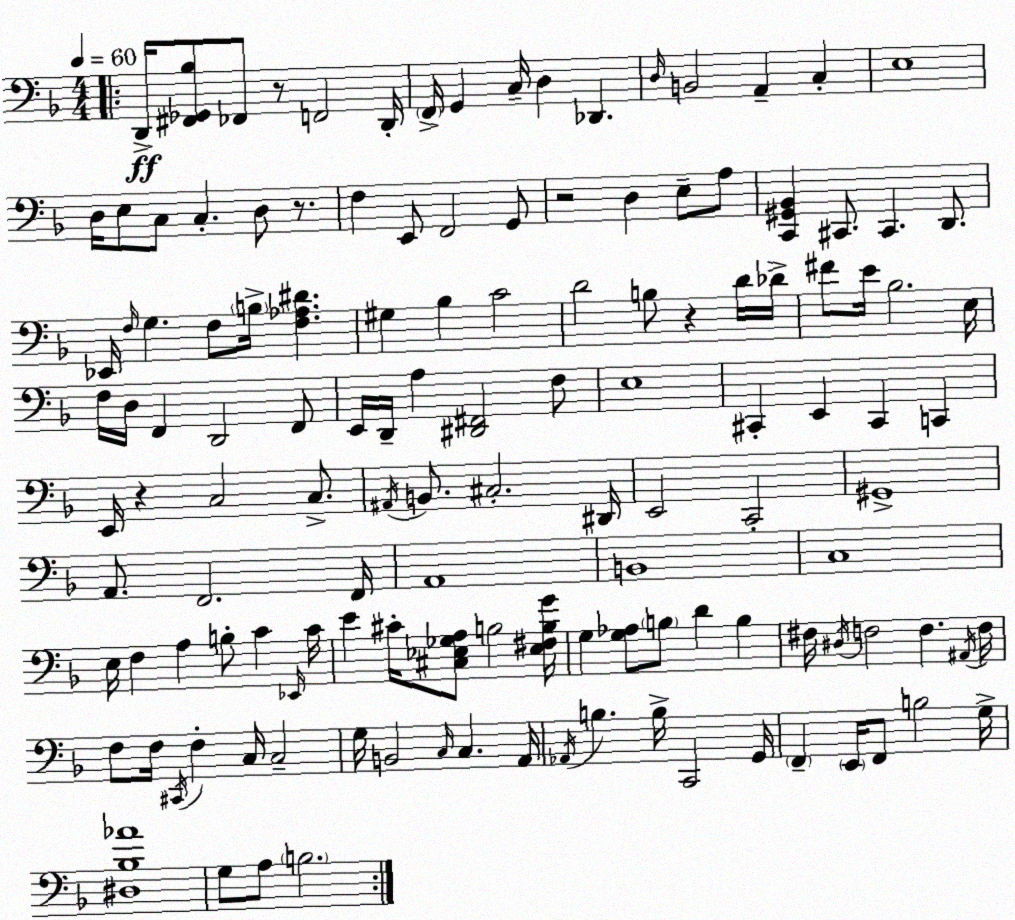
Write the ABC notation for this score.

X:1
T:
M:4/4
L:1/8
Q:1/4=60
K:F clef=bass
|: !ff!!accent!D,,/2 [^F,,_G,,B,] _F,, z =F,,4 .D,,/2 | !accent!F,,/2 G,,2 !tenuto!C,/2 D,2 _D,,3 | {D,/2} =B,,4 !tenuto!A,,2 .C,2 | E,8 |
D,/2 E, C, .C,3 D, z3/2 | F,2 E,, F,,4 G,, | z4 D,2 !tenuto!E, A, | [C,,^G,,B,,]2 ^C,,3/2 ^C,,3 D,,3/2 |
_E,,/2 {F,/2} G,3 F, !accent!=B,/2 [F,_A,^D]3 | ^G,2 B,2 C4 | D4 =B, z2 D/2 !accent!_D/2 | ^F E/2 B,6 E,/2 |
F,/2 D,/2 F,,2 D,,4 F,, | E,,/2 !tenuto!D,,/2 A,2 [^D,,^F,,]4 =F, | E,8 | .^C,,2 E,,2 ^C,,2 =C,,2 |
E,,/2 z2 C,4 !accent!C,3/2 | {/^A,,/2} =B,,3/2 .^C,6 ^D,,/2 | E,,4 .C,,4 | !accent!^G,,8 |
A,,3/2 F,,6 F,,/2 | A,,8 | =B,,8 | C,8 |
E,/2 F,2 A,2 .=B, C2 {_E,,/2} C/2 | E2 .^C/2 [^C,_E,_G,A,] =B,4 [_E,^F,=B,=G]/2 | G,2 [G,_A,] =B, D2 =B,2 | ^F,/2 {/^D,/2} =F,4 =F,3 {/^A,,/2} =F,/2 |
F, F,/2 {/^C,,/2} .F,2 =C,/2 !tenuto!=C,4 | G,/2 =B,,4 {C,/2} C,3 A,,/2 | {/_A,,/2} =B,3 !accent!=B,/2 C,,4 G,,/2 | !tenuto!F,,2 E,,/2 F,, =B,4 !accent!G,/2 |
[^D,B,_A]8 | G, A, =B,6 :|